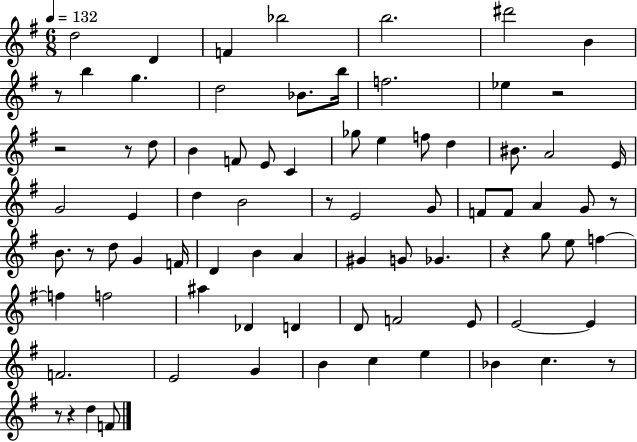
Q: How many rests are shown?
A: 11